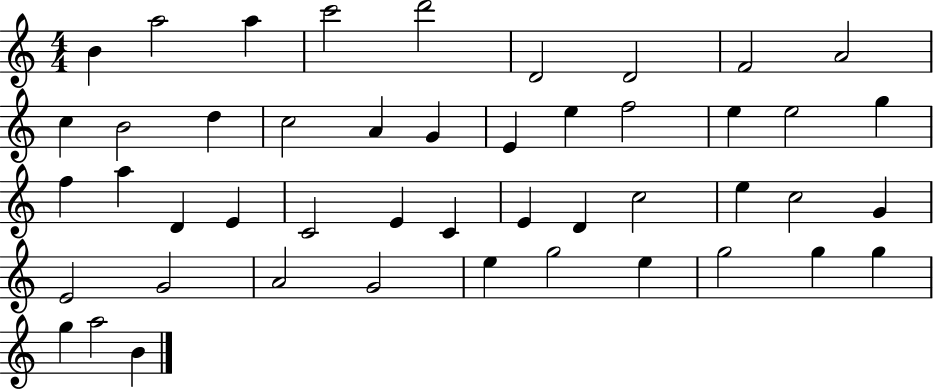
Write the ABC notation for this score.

X:1
T:
M:4/4
L:1/8
K:C
B2 a4 a2 | c'4 d'4 | D4 D4 | F4 A4 |
c2 B4 d2 | c4 A2 G2 | E2 e2 f4 | e2 e4 g2 |
f2 a2 D2 E2 | C4 E2 C2 | E2 D2 c4 | e2 c4 G2 |
E4 G4 | A4 G4 | e2 g4 e2 | g4 g2 g2 |
g2 a4 B2 |]